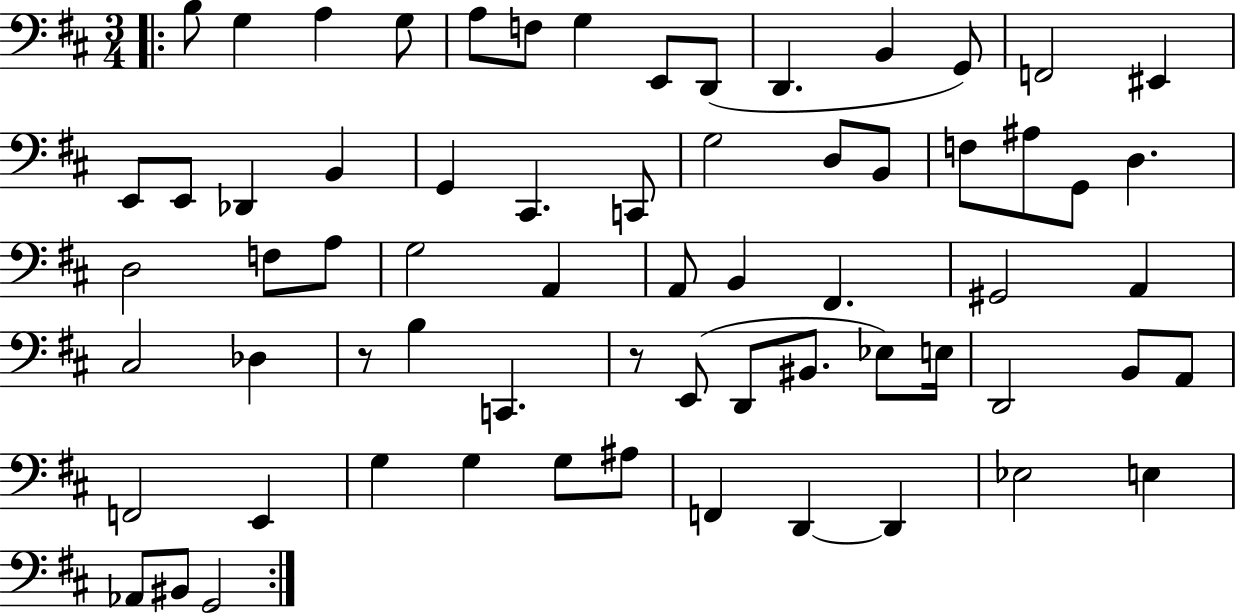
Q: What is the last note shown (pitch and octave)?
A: G2